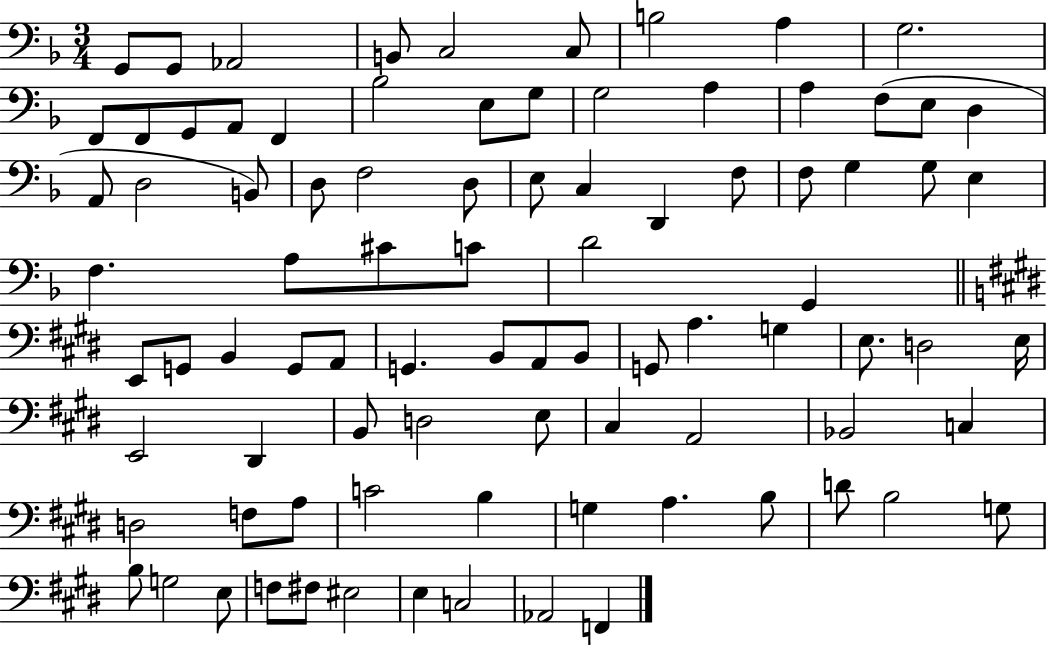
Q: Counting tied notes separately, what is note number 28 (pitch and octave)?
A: F3